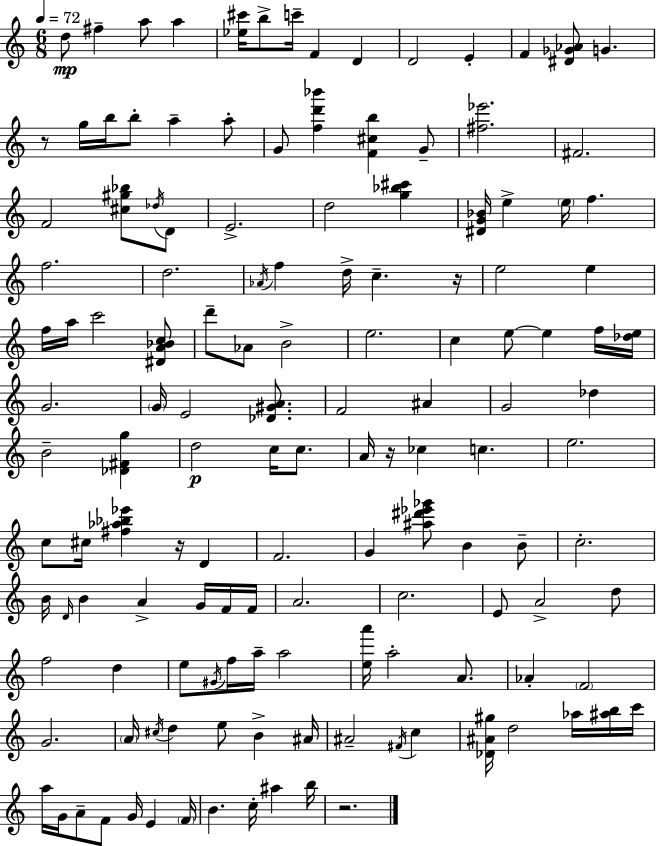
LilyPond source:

{
  \clef treble
  \numericTimeSignature
  \time 6/8
  \key a \minor
  \tempo 4 = 72
  d''8\mp fis''4-- a''8 a''4 | <ees'' cis'''>16 b''8-> c'''16-- f'4 d'4 | d'2 e'4-. | f'4 <dis' ges' aes'>8 g'4. | \break r8 g''16 b''16 b''8-. a''4-- a''8-. | g'8 <f'' d''' bes'''>4 <f' cis'' b''>4 g'8-- | <fis'' ees'''>2. | fis'2. | \break f'2 <cis'' gis'' bes''>8 \acciaccatura { des''16 } d'8 | e'2.-> | d''2 <g'' bes'' cis'''>4 | <dis' g' bes'>16 e''4-> \parenthesize e''16 f''4. | \break f''2. | d''2. | \acciaccatura { aes'16 } f''4 d''16-> c''4.-- r16 | e''2 e''4 | \break f''16 a''16 c'''2 <dis' a' bes' c''>8 | d'''8-- aes'8 b'2-> | e''2. | c''4 e''8~ e''4 f''16 <des'' e''>16 | \break g'2. | \parenthesize g'16 e'2 <des' gis' a'>8. | f'2 ais'4 | g'2 des''4 | \break b'2-- <des' fis' g''>4 | d''2\p c''16 c''8. | a'16 r16 ces''4 c''4. | e''2. | \break c''8 cis''16 <fis'' aes'' bes'' ees'''>4 r16 d'4 | f'2. | g'4 <ais'' dis''' ees''' ges'''>8 b'4 b'8-- | c''2.-. | \break b'16 \grace { d'16 } b'4 a'4-> g'16 f'16 f'16 | a'2. | c''2. | e'8 a'2-> d''8 | \break f''2 d''4 | e''8 \acciaccatura { gis'16 } f''16 a''16-- a''2 | <e'' a'''>16 a''2-. a'8. | aes'4-. \parenthesize f'2 | \break g'2. | \parenthesize a'16 \acciaccatura { cis''16 } d''4 e''8 b'4-> ais'16 | ais'2-- \acciaccatura { fis'16 } c''4 | <des' ais' gis''>16 d''2 aes''16 <ais'' b''>16 c'''16 | \break a''16 g'16 a'8-- f'8 g'16 e'4 \parenthesize f'16 | b'4. c''16-. ais''4 b''16 | r2. | \bar "|."
}